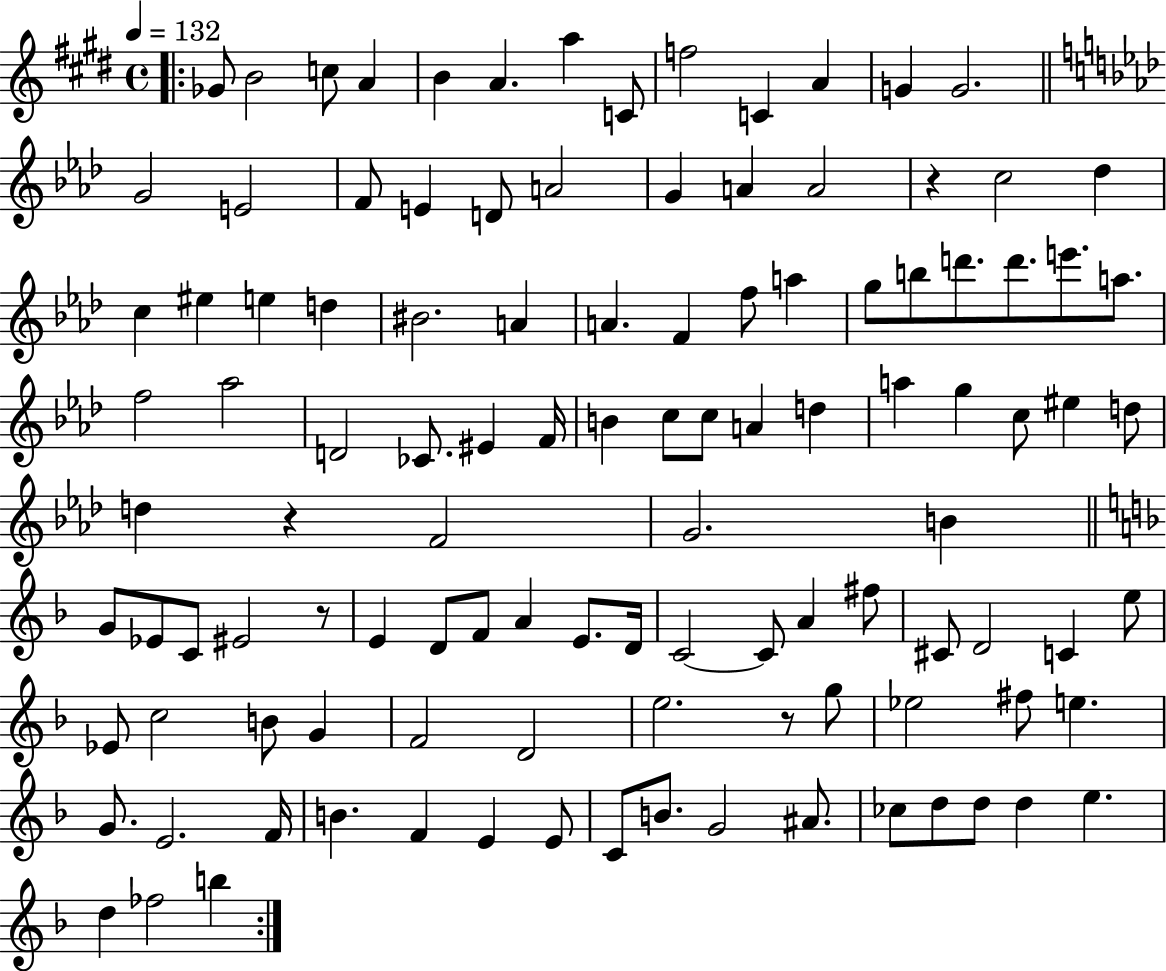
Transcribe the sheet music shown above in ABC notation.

X:1
T:
M:C
L:1/8
Q:1/4=132
K:E
|: _G B4 =c A2 | B2 A3 a2 =C | =f4 =C2 A2 | =G2 =G6 ||
K:Ab
G4 =E4 | F =E2 =D =A4 | G2 =A2 =A4 | z2 c4 d2 |
c2 ^e2 =e2 =d2 | ^B6 =A2 | =A3 F2 f =a2 | g =b =d'3/2 =d'3/2 =e'3/2 =a3/2 |
f4 a4 | =D4 _C3/2 ^E2 F/2 | =B2 c c =A2 =d2 | =a2 g2 c ^e2 =d |
=d2 z2 F4 | G6 =B2 ||
K:F
G _E C ^E4 z | E2 D F A2 E3/2 D/2 | C4- C A2 ^f | ^C D4 =C2 e |
_E c4 =B G2 | F4 D4 | e6 z g | _e4 ^f =e3 |
G3/2 E6 F/2 | =B3 F2 E2 E | C =B3/2 G4 ^A3/2 | _c d d d2 e3 |
d2 _f4 =b2 :|